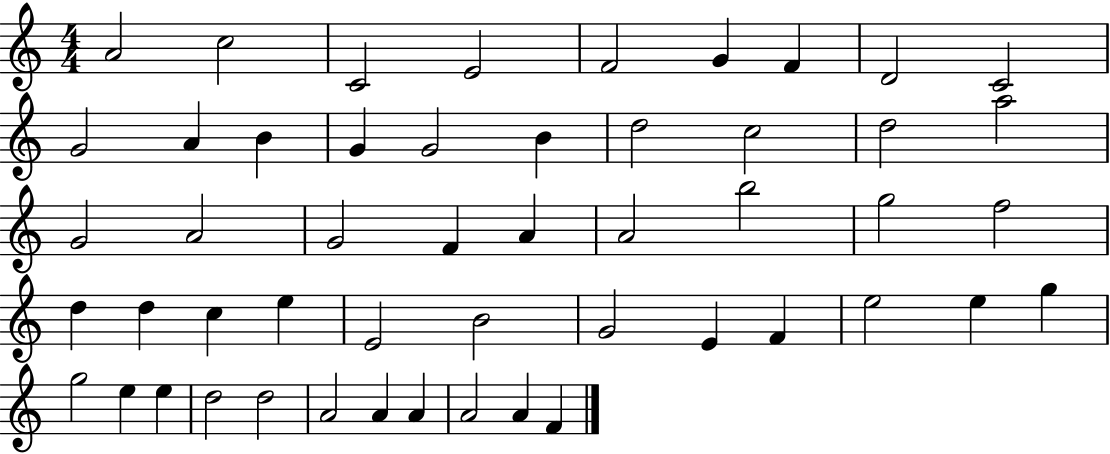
{
  \clef treble
  \numericTimeSignature
  \time 4/4
  \key c \major
  a'2 c''2 | c'2 e'2 | f'2 g'4 f'4 | d'2 c'2 | \break g'2 a'4 b'4 | g'4 g'2 b'4 | d''2 c''2 | d''2 a''2 | \break g'2 a'2 | g'2 f'4 a'4 | a'2 b''2 | g''2 f''2 | \break d''4 d''4 c''4 e''4 | e'2 b'2 | g'2 e'4 f'4 | e''2 e''4 g''4 | \break g''2 e''4 e''4 | d''2 d''2 | a'2 a'4 a'4 | a'2 a'4 f'4 | \break \bar "|."
}